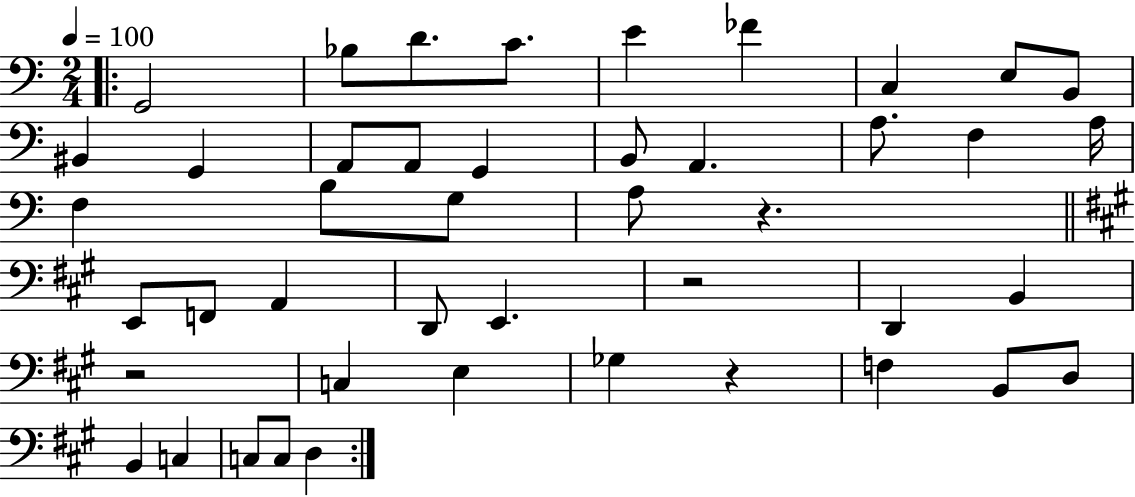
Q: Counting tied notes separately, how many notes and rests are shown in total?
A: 45